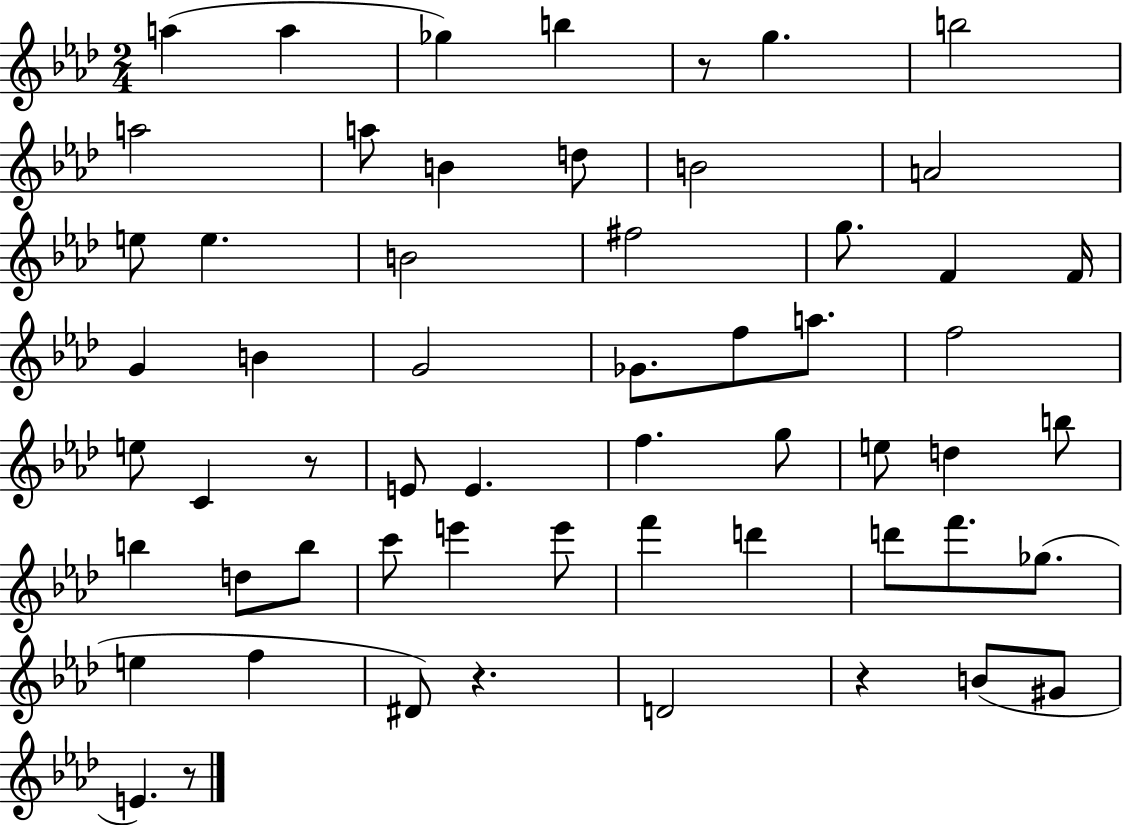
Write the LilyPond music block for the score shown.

{
  \clef treble
  \numericTimeSignature
  \time 2/4
  \key aes \major
  a''4( a''4 | ges''4) b''4 | r8 g''4. | b''2 | \break a''2 | a''8 b'4 d''8 | b'2 | a'2 | \break e''8 e''4. | b'2 | fis''2 | g''8. f'4 f'16 | \break g'4 b'4 | g'2 | ges'8. f''8 a''8. | f''2 | \break e''8 c'4 r8 | e'8 e'4. | f''4. g''8 | e''8 d''4 b''8 | \break b''4 d''8 b''8 | c'''8 e'''4 e'''8 | f'''4 d'''4 | d'''8 f'''8. ges''8.( | \break e''4 f''4 | dis'8) r4. | d'2 | r4 b'8( gis'8 | \break e'4.) r8 | \bar "|."
}